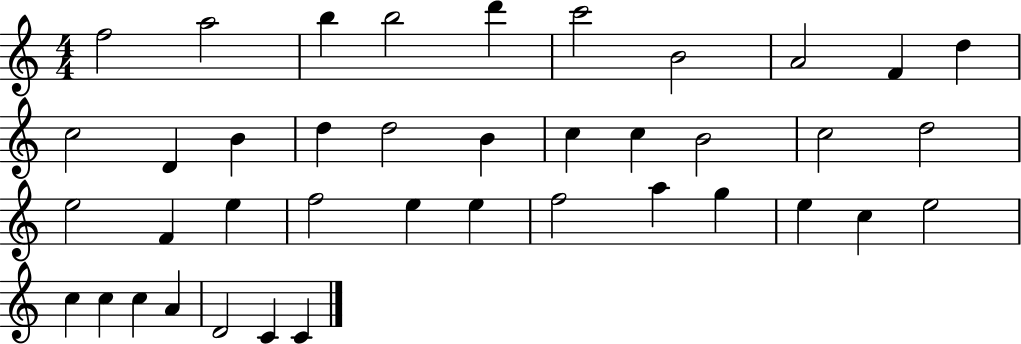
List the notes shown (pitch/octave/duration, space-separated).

F5/h A5/h B5/q B5/h D6/q C6/h B4/h A4/h F4/q D5/q C5/h D4/q B4/q D5/q D5/h B4/q C5/q C5/q B4/h C5/h D5/h E5/h F4/q E5/q F5/h E5/q E5/q F5/h A5/q G5/q E5/q C5/q E5/h C5/q C5/q C5/q A4/q D4/h C4/q C4/q